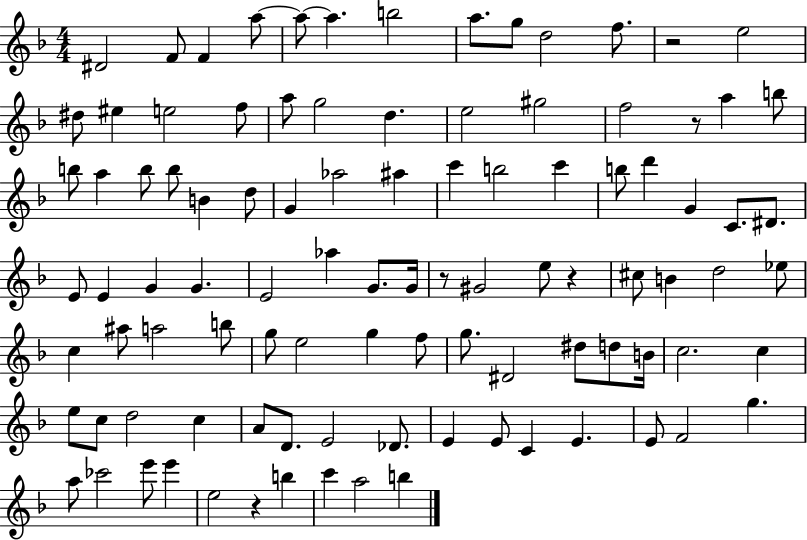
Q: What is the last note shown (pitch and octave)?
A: B5